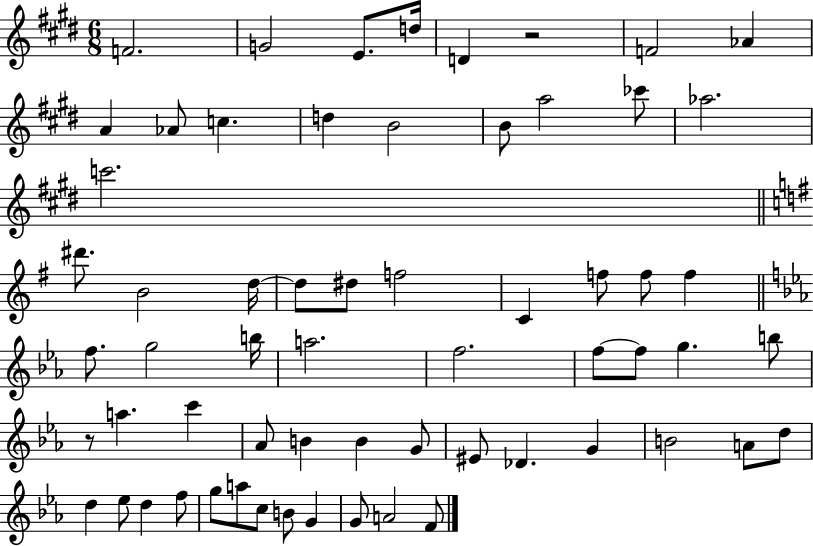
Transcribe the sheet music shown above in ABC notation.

X:1
T:
M:6/8
L:1/8
K:E
=F6 | =G4 E3/2 =d/2 | =D2 z4 | =F4 _A2 |
A2 _A =c3 | =d2 B4 | B a4 _c' | _a6 |
=c'6 ||
K:Em
^d'3/2 B4 =d/2- | d ^d =f4 | C2 =f =f =f2 ||
K:Cm
f3/2 g4 =b/2 | =a6 | f6 | f- f g3 =b |
z =a3 c'2 | A =B2 =B2 G | ^E _D3 G2 | =B4 =A d |
d2 e d2 f | g =a c =B G2 | G =A4 F |]